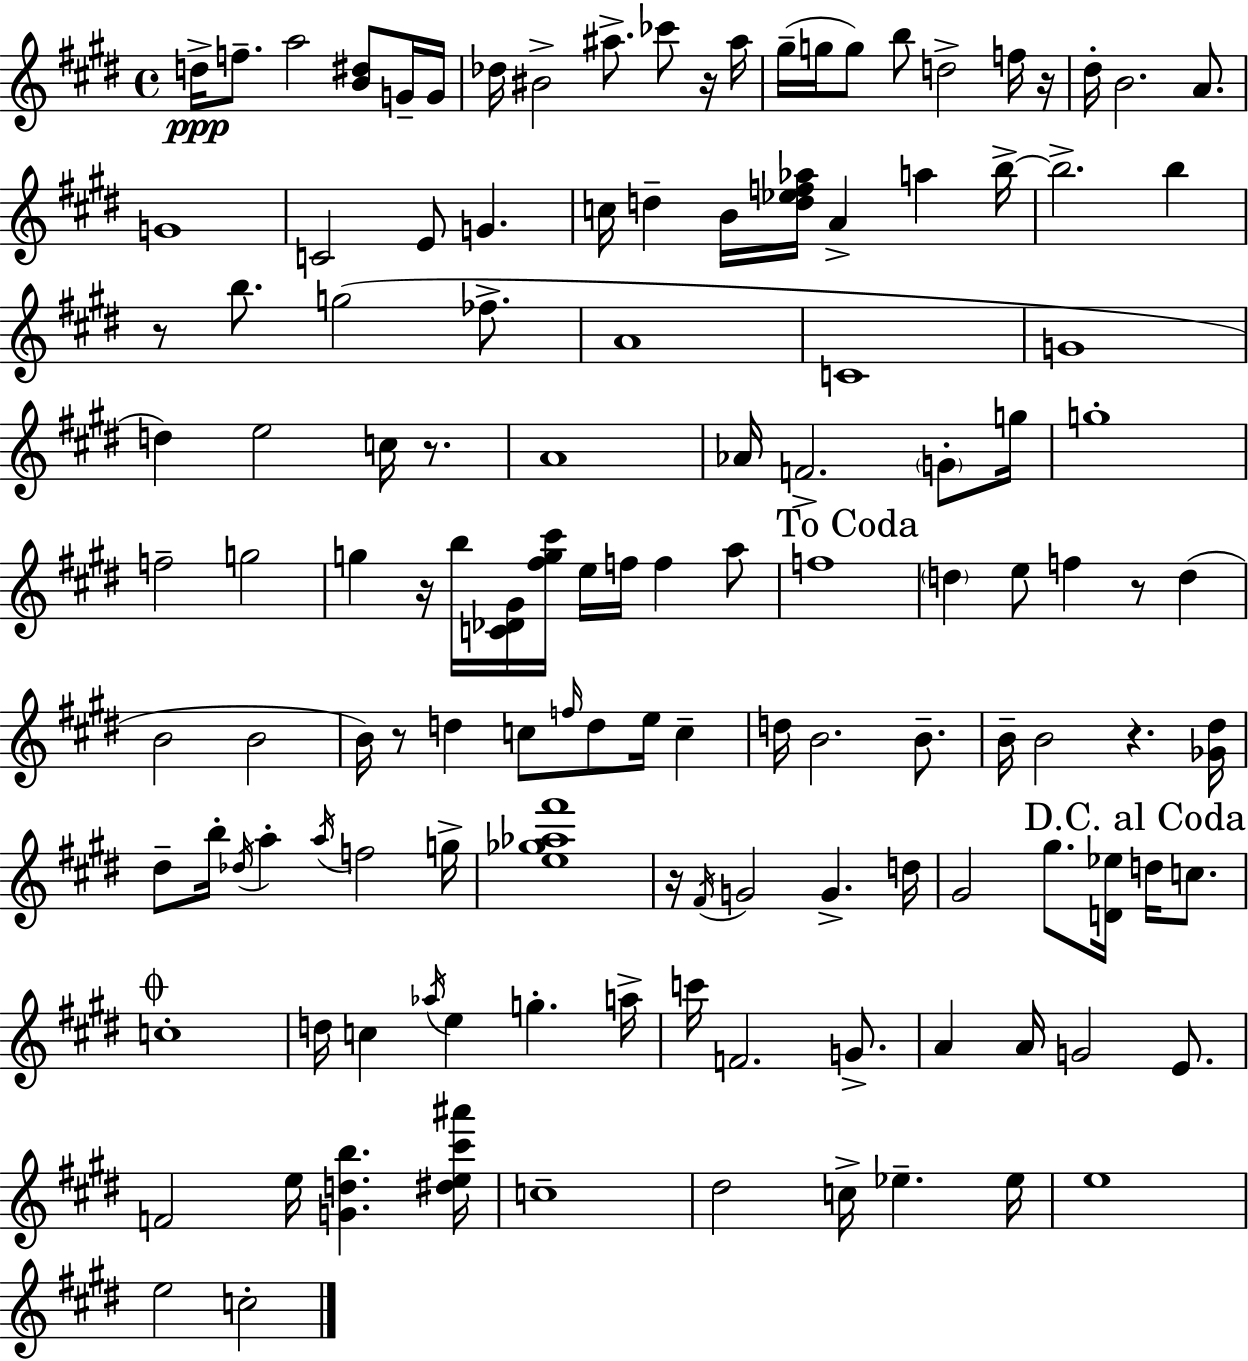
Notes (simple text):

D5/s F5/e. A5/h [B4,D#5]/e G4/s G4/s Db5/s B#4/h A#5/e. Cb6/e R/s A#5/s G#5/s G5/s G5/e B5/e D5/h F5/s R/s D#5/s B4/h. A4/e. G4/w C4/h E4/e G4/q. C5/s D5/q B4/s [D5,Eb5,F5,Ab5]/s A4/q A5/q B5/s B5/h. B5/q R/e B5/e. G5/h Fb5/e. A4/w C4/w G4/w D5/q E5/h C5/s R/e. A4/w Ab4/s F4/h. G4/e G5/s G5/w F5/h G5/h G5/q R/s B5/s [C4,Db4,G#4]/s [F#5,G5,C#6]/s E5/s F5/s F5/q A5/e F5/w D5/q E5/e F5/q R/e D5/q B4/h B4/h B4/s R/e D5/q C5/e {F5/s} D5/e E5/s C5/q D5/s B4/h. B4/e. B4/s B4/h R/q. [Gb4,D#5]/s D#5/e B5/s {Db5/s} A5/q {A5/s} F5/h G5/s [E5,Gb5,Ab5,F#6]/w R/s {F#4/s} G4/h G4/q. D5/s G#4/h G#5/e. [D4,Eb5]/s D5/s C5/e. C5/w D5/s C5/q {Ab5/s} E5/q G5/q. A5/s C6/s F4/h. G4/e. A4/q A4/s G4/h E4/e. F4/h E5/s [G4,D5,B5]/q. [D#5,E5,C#6,A#6]/s C5/w D#5/h C5/s Eb5/q. Eb5/s E5/w E5/h C5/h